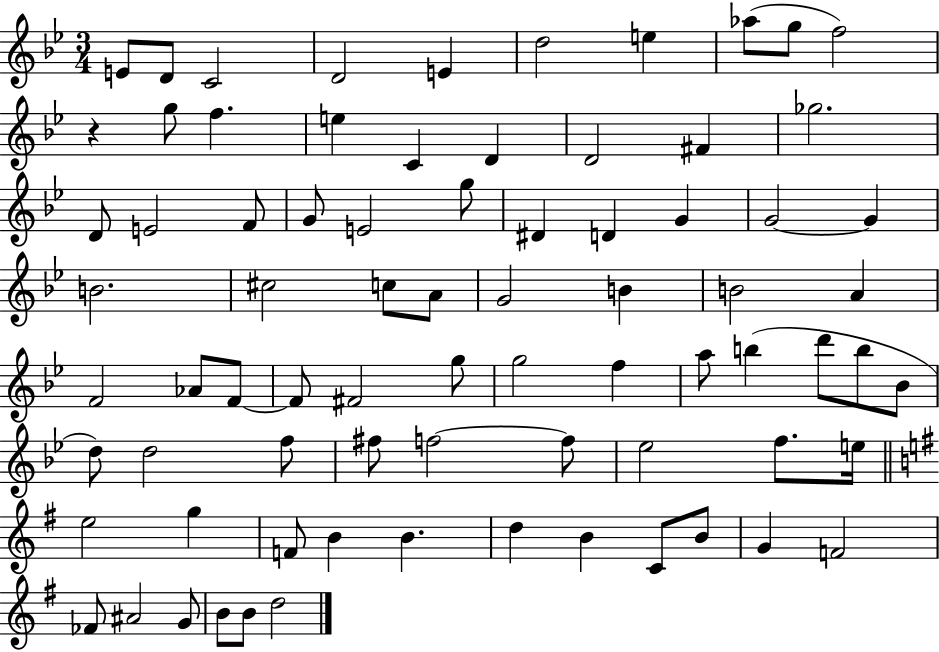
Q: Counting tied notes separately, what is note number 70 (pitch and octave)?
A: F4